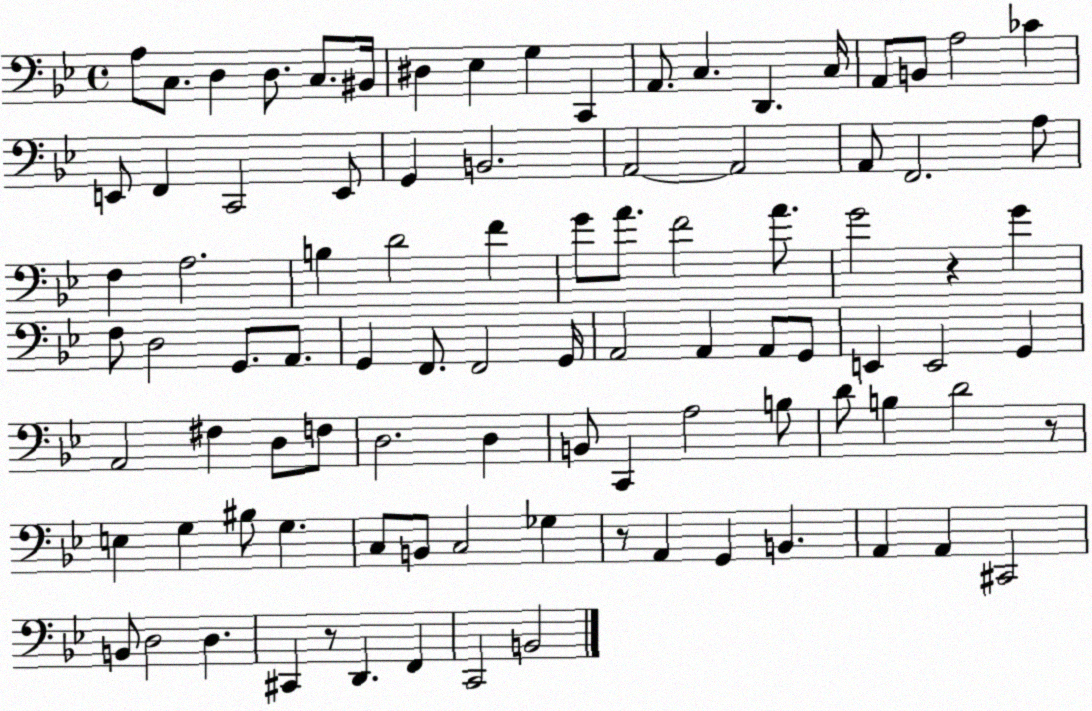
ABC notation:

X:1
T:
M:C
L:1/8
K:Bb clef=bass
A, C,3/2 D,2 D,3/2 C,3/2 ^B,,/2 | ^D,2 E,2 G,2 C,,2 | A,,3/2 C,3 D,,3 C,/2 | A,, =B,, A,4 _C2 |
=E,, F,,2 C,,4 =E,, | G,,2 =B,,6 | A,,4- A,,4 | A,, F,,6 A, |
F,2 A,6 | =B,2 D4 F2 | G A3/2 F4 A3/2 | G4 z2 G2 |
F, D,4 G,,3/2 A,,3/2 | G,,2 F,,3/2 F,,4 G,,/2 | A,,4 A,,2 A,, G,, | =E,,2 =E,,4 G,,2 |
A,,4 ^F,2 D, =F, | D,6 D,2 | =B,, C,,2 A,4 =B, | D =B,2 D4 z |
=E,2 G,2 ^B, G,3 | C, =B,, C,4 _G,2 | z A,,2 G,,2 =B,,3 | A,,2 A,,2 ^C,,4 |
=B,, D,4 D,3 | ^C,,2 z D,,3 F,,2 | C,,4 =B,,4 |]